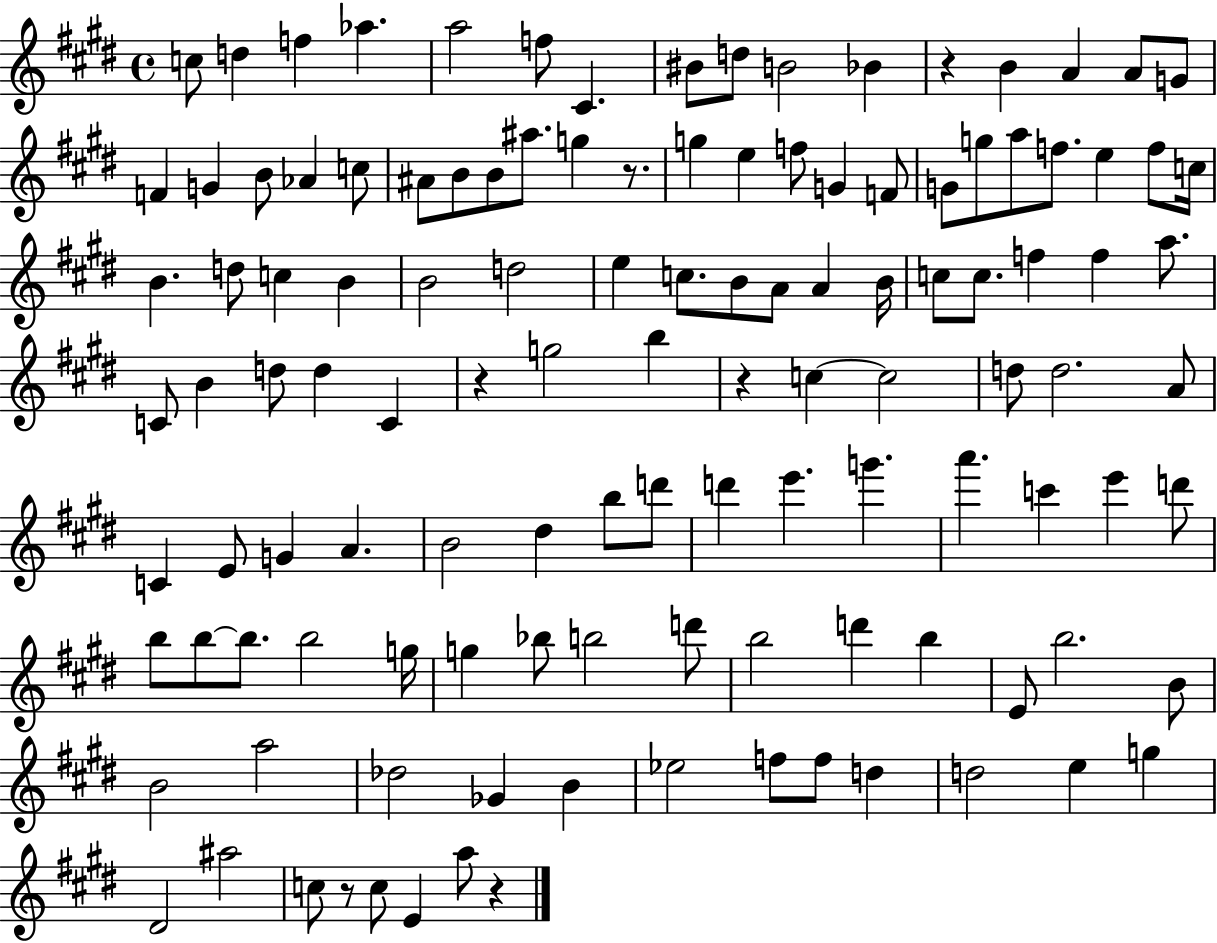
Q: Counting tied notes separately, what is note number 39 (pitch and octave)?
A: D5